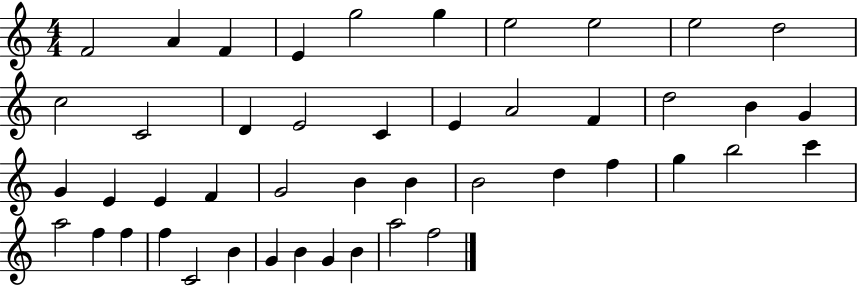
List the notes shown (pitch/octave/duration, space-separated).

F4/h A4/q F4/q E4/q G5/h G5/q E5/h E5/h E5/h D5/h C5/h C4/h D4/q E4/h C4/q E4/q A4/h F4/q D5/h B4/q G4/q G4/q E4/q E4/q F4/q G4/h B4/q B4/q B4/h D5/q F5/q G5/q B5/h C6/q A5/h F5/q F5/q F5/q C4/h B4/q G4/q B4/q G4/q B4/q A5/h F5/h